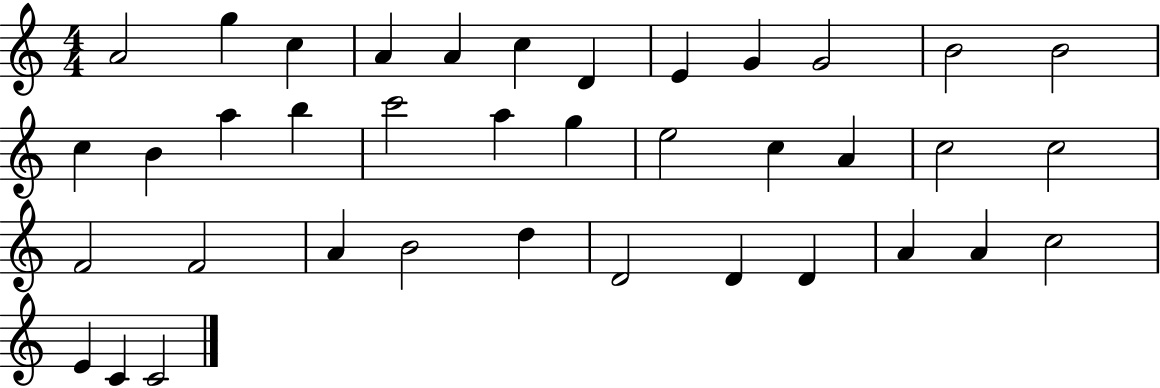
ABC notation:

X:1
T:
M:4/4
L:1/8
K:C
A4 g2 c2 | A2 A2 c2 D2 | E2 G2 G4 | B4 B4 |
c2 B2 a2 b2 | c'4 a2 g2 | e4 c2 A2 | c4 c4 |
F4 F4 | A2 B4 d2 | D4 D2 D2 | A2 A2 c4 |
E2 C2 C4 |]